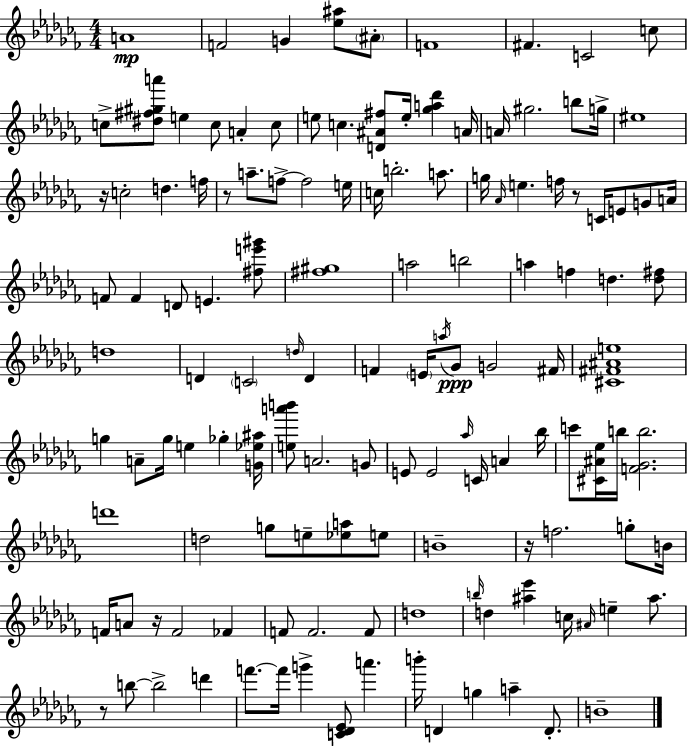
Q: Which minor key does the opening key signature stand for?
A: Ab minor